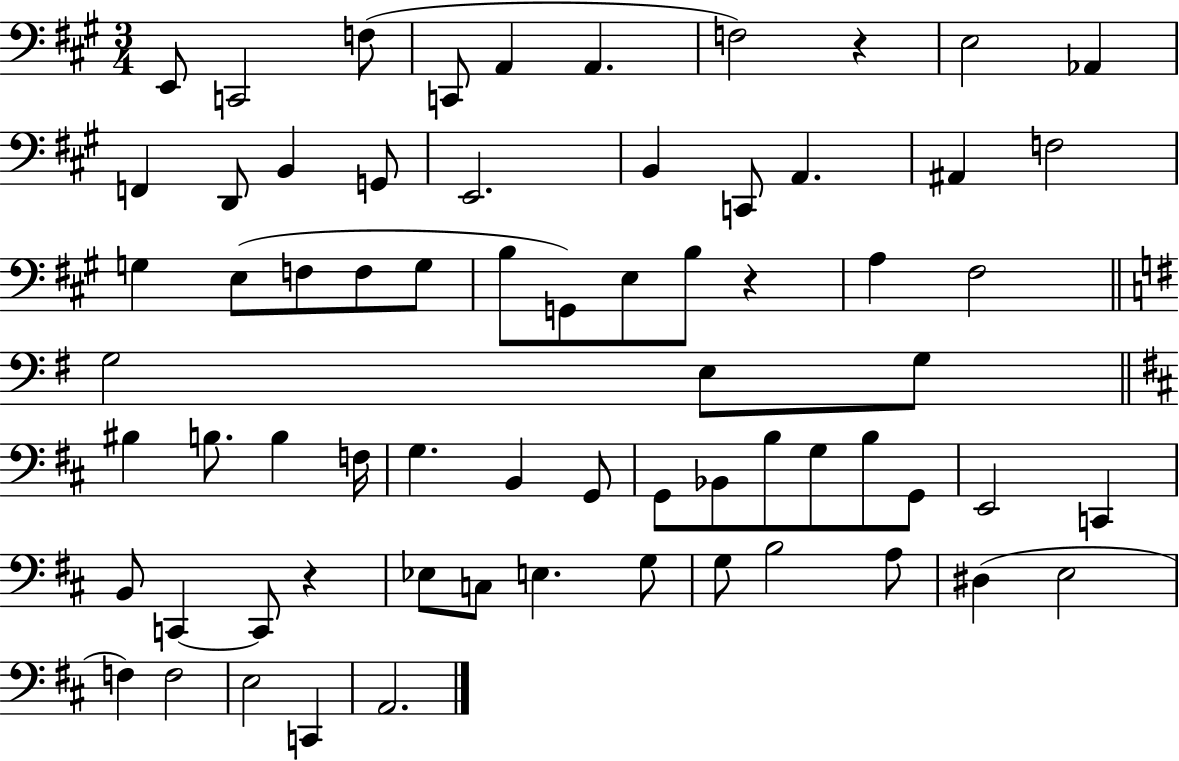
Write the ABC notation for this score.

X:1
T:
M:3/4
L:1/8
K:A clef=bass
E,, =C,,4 (=F, | =C,, A,,2 A,,3 | =F,4) z2 | E,4 _A,,2 |
=F,,2 D,, B,,2 =G,, | E,,6 | B,,2 =C,, A,,3 | ^A,,2 =F,4 |
=G,2 (E, =F, =F, =G, | B, =G,,) E, B, z2 | A,2 F,4 ||
K:G clef=bass
G,4 E, G, ||
K:Bm clef=bass
^B,2 =B,3/2 =B,2 =F,/2 | G,3 B,,2 G,, | G,, _B,, =B, G, =B, G,, | E,,4 =C,,2 |
B,, =C,,2- =C,, z2 | _E, =C, =E,3 G, | G, B,4 A, | (^D,2 E,4 |
=F,2) =F,4 | E,4 =C,,2 | A,,6 |]